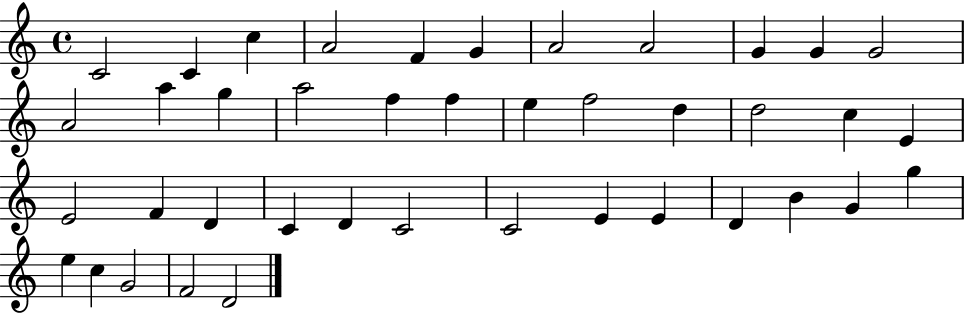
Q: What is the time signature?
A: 4/4